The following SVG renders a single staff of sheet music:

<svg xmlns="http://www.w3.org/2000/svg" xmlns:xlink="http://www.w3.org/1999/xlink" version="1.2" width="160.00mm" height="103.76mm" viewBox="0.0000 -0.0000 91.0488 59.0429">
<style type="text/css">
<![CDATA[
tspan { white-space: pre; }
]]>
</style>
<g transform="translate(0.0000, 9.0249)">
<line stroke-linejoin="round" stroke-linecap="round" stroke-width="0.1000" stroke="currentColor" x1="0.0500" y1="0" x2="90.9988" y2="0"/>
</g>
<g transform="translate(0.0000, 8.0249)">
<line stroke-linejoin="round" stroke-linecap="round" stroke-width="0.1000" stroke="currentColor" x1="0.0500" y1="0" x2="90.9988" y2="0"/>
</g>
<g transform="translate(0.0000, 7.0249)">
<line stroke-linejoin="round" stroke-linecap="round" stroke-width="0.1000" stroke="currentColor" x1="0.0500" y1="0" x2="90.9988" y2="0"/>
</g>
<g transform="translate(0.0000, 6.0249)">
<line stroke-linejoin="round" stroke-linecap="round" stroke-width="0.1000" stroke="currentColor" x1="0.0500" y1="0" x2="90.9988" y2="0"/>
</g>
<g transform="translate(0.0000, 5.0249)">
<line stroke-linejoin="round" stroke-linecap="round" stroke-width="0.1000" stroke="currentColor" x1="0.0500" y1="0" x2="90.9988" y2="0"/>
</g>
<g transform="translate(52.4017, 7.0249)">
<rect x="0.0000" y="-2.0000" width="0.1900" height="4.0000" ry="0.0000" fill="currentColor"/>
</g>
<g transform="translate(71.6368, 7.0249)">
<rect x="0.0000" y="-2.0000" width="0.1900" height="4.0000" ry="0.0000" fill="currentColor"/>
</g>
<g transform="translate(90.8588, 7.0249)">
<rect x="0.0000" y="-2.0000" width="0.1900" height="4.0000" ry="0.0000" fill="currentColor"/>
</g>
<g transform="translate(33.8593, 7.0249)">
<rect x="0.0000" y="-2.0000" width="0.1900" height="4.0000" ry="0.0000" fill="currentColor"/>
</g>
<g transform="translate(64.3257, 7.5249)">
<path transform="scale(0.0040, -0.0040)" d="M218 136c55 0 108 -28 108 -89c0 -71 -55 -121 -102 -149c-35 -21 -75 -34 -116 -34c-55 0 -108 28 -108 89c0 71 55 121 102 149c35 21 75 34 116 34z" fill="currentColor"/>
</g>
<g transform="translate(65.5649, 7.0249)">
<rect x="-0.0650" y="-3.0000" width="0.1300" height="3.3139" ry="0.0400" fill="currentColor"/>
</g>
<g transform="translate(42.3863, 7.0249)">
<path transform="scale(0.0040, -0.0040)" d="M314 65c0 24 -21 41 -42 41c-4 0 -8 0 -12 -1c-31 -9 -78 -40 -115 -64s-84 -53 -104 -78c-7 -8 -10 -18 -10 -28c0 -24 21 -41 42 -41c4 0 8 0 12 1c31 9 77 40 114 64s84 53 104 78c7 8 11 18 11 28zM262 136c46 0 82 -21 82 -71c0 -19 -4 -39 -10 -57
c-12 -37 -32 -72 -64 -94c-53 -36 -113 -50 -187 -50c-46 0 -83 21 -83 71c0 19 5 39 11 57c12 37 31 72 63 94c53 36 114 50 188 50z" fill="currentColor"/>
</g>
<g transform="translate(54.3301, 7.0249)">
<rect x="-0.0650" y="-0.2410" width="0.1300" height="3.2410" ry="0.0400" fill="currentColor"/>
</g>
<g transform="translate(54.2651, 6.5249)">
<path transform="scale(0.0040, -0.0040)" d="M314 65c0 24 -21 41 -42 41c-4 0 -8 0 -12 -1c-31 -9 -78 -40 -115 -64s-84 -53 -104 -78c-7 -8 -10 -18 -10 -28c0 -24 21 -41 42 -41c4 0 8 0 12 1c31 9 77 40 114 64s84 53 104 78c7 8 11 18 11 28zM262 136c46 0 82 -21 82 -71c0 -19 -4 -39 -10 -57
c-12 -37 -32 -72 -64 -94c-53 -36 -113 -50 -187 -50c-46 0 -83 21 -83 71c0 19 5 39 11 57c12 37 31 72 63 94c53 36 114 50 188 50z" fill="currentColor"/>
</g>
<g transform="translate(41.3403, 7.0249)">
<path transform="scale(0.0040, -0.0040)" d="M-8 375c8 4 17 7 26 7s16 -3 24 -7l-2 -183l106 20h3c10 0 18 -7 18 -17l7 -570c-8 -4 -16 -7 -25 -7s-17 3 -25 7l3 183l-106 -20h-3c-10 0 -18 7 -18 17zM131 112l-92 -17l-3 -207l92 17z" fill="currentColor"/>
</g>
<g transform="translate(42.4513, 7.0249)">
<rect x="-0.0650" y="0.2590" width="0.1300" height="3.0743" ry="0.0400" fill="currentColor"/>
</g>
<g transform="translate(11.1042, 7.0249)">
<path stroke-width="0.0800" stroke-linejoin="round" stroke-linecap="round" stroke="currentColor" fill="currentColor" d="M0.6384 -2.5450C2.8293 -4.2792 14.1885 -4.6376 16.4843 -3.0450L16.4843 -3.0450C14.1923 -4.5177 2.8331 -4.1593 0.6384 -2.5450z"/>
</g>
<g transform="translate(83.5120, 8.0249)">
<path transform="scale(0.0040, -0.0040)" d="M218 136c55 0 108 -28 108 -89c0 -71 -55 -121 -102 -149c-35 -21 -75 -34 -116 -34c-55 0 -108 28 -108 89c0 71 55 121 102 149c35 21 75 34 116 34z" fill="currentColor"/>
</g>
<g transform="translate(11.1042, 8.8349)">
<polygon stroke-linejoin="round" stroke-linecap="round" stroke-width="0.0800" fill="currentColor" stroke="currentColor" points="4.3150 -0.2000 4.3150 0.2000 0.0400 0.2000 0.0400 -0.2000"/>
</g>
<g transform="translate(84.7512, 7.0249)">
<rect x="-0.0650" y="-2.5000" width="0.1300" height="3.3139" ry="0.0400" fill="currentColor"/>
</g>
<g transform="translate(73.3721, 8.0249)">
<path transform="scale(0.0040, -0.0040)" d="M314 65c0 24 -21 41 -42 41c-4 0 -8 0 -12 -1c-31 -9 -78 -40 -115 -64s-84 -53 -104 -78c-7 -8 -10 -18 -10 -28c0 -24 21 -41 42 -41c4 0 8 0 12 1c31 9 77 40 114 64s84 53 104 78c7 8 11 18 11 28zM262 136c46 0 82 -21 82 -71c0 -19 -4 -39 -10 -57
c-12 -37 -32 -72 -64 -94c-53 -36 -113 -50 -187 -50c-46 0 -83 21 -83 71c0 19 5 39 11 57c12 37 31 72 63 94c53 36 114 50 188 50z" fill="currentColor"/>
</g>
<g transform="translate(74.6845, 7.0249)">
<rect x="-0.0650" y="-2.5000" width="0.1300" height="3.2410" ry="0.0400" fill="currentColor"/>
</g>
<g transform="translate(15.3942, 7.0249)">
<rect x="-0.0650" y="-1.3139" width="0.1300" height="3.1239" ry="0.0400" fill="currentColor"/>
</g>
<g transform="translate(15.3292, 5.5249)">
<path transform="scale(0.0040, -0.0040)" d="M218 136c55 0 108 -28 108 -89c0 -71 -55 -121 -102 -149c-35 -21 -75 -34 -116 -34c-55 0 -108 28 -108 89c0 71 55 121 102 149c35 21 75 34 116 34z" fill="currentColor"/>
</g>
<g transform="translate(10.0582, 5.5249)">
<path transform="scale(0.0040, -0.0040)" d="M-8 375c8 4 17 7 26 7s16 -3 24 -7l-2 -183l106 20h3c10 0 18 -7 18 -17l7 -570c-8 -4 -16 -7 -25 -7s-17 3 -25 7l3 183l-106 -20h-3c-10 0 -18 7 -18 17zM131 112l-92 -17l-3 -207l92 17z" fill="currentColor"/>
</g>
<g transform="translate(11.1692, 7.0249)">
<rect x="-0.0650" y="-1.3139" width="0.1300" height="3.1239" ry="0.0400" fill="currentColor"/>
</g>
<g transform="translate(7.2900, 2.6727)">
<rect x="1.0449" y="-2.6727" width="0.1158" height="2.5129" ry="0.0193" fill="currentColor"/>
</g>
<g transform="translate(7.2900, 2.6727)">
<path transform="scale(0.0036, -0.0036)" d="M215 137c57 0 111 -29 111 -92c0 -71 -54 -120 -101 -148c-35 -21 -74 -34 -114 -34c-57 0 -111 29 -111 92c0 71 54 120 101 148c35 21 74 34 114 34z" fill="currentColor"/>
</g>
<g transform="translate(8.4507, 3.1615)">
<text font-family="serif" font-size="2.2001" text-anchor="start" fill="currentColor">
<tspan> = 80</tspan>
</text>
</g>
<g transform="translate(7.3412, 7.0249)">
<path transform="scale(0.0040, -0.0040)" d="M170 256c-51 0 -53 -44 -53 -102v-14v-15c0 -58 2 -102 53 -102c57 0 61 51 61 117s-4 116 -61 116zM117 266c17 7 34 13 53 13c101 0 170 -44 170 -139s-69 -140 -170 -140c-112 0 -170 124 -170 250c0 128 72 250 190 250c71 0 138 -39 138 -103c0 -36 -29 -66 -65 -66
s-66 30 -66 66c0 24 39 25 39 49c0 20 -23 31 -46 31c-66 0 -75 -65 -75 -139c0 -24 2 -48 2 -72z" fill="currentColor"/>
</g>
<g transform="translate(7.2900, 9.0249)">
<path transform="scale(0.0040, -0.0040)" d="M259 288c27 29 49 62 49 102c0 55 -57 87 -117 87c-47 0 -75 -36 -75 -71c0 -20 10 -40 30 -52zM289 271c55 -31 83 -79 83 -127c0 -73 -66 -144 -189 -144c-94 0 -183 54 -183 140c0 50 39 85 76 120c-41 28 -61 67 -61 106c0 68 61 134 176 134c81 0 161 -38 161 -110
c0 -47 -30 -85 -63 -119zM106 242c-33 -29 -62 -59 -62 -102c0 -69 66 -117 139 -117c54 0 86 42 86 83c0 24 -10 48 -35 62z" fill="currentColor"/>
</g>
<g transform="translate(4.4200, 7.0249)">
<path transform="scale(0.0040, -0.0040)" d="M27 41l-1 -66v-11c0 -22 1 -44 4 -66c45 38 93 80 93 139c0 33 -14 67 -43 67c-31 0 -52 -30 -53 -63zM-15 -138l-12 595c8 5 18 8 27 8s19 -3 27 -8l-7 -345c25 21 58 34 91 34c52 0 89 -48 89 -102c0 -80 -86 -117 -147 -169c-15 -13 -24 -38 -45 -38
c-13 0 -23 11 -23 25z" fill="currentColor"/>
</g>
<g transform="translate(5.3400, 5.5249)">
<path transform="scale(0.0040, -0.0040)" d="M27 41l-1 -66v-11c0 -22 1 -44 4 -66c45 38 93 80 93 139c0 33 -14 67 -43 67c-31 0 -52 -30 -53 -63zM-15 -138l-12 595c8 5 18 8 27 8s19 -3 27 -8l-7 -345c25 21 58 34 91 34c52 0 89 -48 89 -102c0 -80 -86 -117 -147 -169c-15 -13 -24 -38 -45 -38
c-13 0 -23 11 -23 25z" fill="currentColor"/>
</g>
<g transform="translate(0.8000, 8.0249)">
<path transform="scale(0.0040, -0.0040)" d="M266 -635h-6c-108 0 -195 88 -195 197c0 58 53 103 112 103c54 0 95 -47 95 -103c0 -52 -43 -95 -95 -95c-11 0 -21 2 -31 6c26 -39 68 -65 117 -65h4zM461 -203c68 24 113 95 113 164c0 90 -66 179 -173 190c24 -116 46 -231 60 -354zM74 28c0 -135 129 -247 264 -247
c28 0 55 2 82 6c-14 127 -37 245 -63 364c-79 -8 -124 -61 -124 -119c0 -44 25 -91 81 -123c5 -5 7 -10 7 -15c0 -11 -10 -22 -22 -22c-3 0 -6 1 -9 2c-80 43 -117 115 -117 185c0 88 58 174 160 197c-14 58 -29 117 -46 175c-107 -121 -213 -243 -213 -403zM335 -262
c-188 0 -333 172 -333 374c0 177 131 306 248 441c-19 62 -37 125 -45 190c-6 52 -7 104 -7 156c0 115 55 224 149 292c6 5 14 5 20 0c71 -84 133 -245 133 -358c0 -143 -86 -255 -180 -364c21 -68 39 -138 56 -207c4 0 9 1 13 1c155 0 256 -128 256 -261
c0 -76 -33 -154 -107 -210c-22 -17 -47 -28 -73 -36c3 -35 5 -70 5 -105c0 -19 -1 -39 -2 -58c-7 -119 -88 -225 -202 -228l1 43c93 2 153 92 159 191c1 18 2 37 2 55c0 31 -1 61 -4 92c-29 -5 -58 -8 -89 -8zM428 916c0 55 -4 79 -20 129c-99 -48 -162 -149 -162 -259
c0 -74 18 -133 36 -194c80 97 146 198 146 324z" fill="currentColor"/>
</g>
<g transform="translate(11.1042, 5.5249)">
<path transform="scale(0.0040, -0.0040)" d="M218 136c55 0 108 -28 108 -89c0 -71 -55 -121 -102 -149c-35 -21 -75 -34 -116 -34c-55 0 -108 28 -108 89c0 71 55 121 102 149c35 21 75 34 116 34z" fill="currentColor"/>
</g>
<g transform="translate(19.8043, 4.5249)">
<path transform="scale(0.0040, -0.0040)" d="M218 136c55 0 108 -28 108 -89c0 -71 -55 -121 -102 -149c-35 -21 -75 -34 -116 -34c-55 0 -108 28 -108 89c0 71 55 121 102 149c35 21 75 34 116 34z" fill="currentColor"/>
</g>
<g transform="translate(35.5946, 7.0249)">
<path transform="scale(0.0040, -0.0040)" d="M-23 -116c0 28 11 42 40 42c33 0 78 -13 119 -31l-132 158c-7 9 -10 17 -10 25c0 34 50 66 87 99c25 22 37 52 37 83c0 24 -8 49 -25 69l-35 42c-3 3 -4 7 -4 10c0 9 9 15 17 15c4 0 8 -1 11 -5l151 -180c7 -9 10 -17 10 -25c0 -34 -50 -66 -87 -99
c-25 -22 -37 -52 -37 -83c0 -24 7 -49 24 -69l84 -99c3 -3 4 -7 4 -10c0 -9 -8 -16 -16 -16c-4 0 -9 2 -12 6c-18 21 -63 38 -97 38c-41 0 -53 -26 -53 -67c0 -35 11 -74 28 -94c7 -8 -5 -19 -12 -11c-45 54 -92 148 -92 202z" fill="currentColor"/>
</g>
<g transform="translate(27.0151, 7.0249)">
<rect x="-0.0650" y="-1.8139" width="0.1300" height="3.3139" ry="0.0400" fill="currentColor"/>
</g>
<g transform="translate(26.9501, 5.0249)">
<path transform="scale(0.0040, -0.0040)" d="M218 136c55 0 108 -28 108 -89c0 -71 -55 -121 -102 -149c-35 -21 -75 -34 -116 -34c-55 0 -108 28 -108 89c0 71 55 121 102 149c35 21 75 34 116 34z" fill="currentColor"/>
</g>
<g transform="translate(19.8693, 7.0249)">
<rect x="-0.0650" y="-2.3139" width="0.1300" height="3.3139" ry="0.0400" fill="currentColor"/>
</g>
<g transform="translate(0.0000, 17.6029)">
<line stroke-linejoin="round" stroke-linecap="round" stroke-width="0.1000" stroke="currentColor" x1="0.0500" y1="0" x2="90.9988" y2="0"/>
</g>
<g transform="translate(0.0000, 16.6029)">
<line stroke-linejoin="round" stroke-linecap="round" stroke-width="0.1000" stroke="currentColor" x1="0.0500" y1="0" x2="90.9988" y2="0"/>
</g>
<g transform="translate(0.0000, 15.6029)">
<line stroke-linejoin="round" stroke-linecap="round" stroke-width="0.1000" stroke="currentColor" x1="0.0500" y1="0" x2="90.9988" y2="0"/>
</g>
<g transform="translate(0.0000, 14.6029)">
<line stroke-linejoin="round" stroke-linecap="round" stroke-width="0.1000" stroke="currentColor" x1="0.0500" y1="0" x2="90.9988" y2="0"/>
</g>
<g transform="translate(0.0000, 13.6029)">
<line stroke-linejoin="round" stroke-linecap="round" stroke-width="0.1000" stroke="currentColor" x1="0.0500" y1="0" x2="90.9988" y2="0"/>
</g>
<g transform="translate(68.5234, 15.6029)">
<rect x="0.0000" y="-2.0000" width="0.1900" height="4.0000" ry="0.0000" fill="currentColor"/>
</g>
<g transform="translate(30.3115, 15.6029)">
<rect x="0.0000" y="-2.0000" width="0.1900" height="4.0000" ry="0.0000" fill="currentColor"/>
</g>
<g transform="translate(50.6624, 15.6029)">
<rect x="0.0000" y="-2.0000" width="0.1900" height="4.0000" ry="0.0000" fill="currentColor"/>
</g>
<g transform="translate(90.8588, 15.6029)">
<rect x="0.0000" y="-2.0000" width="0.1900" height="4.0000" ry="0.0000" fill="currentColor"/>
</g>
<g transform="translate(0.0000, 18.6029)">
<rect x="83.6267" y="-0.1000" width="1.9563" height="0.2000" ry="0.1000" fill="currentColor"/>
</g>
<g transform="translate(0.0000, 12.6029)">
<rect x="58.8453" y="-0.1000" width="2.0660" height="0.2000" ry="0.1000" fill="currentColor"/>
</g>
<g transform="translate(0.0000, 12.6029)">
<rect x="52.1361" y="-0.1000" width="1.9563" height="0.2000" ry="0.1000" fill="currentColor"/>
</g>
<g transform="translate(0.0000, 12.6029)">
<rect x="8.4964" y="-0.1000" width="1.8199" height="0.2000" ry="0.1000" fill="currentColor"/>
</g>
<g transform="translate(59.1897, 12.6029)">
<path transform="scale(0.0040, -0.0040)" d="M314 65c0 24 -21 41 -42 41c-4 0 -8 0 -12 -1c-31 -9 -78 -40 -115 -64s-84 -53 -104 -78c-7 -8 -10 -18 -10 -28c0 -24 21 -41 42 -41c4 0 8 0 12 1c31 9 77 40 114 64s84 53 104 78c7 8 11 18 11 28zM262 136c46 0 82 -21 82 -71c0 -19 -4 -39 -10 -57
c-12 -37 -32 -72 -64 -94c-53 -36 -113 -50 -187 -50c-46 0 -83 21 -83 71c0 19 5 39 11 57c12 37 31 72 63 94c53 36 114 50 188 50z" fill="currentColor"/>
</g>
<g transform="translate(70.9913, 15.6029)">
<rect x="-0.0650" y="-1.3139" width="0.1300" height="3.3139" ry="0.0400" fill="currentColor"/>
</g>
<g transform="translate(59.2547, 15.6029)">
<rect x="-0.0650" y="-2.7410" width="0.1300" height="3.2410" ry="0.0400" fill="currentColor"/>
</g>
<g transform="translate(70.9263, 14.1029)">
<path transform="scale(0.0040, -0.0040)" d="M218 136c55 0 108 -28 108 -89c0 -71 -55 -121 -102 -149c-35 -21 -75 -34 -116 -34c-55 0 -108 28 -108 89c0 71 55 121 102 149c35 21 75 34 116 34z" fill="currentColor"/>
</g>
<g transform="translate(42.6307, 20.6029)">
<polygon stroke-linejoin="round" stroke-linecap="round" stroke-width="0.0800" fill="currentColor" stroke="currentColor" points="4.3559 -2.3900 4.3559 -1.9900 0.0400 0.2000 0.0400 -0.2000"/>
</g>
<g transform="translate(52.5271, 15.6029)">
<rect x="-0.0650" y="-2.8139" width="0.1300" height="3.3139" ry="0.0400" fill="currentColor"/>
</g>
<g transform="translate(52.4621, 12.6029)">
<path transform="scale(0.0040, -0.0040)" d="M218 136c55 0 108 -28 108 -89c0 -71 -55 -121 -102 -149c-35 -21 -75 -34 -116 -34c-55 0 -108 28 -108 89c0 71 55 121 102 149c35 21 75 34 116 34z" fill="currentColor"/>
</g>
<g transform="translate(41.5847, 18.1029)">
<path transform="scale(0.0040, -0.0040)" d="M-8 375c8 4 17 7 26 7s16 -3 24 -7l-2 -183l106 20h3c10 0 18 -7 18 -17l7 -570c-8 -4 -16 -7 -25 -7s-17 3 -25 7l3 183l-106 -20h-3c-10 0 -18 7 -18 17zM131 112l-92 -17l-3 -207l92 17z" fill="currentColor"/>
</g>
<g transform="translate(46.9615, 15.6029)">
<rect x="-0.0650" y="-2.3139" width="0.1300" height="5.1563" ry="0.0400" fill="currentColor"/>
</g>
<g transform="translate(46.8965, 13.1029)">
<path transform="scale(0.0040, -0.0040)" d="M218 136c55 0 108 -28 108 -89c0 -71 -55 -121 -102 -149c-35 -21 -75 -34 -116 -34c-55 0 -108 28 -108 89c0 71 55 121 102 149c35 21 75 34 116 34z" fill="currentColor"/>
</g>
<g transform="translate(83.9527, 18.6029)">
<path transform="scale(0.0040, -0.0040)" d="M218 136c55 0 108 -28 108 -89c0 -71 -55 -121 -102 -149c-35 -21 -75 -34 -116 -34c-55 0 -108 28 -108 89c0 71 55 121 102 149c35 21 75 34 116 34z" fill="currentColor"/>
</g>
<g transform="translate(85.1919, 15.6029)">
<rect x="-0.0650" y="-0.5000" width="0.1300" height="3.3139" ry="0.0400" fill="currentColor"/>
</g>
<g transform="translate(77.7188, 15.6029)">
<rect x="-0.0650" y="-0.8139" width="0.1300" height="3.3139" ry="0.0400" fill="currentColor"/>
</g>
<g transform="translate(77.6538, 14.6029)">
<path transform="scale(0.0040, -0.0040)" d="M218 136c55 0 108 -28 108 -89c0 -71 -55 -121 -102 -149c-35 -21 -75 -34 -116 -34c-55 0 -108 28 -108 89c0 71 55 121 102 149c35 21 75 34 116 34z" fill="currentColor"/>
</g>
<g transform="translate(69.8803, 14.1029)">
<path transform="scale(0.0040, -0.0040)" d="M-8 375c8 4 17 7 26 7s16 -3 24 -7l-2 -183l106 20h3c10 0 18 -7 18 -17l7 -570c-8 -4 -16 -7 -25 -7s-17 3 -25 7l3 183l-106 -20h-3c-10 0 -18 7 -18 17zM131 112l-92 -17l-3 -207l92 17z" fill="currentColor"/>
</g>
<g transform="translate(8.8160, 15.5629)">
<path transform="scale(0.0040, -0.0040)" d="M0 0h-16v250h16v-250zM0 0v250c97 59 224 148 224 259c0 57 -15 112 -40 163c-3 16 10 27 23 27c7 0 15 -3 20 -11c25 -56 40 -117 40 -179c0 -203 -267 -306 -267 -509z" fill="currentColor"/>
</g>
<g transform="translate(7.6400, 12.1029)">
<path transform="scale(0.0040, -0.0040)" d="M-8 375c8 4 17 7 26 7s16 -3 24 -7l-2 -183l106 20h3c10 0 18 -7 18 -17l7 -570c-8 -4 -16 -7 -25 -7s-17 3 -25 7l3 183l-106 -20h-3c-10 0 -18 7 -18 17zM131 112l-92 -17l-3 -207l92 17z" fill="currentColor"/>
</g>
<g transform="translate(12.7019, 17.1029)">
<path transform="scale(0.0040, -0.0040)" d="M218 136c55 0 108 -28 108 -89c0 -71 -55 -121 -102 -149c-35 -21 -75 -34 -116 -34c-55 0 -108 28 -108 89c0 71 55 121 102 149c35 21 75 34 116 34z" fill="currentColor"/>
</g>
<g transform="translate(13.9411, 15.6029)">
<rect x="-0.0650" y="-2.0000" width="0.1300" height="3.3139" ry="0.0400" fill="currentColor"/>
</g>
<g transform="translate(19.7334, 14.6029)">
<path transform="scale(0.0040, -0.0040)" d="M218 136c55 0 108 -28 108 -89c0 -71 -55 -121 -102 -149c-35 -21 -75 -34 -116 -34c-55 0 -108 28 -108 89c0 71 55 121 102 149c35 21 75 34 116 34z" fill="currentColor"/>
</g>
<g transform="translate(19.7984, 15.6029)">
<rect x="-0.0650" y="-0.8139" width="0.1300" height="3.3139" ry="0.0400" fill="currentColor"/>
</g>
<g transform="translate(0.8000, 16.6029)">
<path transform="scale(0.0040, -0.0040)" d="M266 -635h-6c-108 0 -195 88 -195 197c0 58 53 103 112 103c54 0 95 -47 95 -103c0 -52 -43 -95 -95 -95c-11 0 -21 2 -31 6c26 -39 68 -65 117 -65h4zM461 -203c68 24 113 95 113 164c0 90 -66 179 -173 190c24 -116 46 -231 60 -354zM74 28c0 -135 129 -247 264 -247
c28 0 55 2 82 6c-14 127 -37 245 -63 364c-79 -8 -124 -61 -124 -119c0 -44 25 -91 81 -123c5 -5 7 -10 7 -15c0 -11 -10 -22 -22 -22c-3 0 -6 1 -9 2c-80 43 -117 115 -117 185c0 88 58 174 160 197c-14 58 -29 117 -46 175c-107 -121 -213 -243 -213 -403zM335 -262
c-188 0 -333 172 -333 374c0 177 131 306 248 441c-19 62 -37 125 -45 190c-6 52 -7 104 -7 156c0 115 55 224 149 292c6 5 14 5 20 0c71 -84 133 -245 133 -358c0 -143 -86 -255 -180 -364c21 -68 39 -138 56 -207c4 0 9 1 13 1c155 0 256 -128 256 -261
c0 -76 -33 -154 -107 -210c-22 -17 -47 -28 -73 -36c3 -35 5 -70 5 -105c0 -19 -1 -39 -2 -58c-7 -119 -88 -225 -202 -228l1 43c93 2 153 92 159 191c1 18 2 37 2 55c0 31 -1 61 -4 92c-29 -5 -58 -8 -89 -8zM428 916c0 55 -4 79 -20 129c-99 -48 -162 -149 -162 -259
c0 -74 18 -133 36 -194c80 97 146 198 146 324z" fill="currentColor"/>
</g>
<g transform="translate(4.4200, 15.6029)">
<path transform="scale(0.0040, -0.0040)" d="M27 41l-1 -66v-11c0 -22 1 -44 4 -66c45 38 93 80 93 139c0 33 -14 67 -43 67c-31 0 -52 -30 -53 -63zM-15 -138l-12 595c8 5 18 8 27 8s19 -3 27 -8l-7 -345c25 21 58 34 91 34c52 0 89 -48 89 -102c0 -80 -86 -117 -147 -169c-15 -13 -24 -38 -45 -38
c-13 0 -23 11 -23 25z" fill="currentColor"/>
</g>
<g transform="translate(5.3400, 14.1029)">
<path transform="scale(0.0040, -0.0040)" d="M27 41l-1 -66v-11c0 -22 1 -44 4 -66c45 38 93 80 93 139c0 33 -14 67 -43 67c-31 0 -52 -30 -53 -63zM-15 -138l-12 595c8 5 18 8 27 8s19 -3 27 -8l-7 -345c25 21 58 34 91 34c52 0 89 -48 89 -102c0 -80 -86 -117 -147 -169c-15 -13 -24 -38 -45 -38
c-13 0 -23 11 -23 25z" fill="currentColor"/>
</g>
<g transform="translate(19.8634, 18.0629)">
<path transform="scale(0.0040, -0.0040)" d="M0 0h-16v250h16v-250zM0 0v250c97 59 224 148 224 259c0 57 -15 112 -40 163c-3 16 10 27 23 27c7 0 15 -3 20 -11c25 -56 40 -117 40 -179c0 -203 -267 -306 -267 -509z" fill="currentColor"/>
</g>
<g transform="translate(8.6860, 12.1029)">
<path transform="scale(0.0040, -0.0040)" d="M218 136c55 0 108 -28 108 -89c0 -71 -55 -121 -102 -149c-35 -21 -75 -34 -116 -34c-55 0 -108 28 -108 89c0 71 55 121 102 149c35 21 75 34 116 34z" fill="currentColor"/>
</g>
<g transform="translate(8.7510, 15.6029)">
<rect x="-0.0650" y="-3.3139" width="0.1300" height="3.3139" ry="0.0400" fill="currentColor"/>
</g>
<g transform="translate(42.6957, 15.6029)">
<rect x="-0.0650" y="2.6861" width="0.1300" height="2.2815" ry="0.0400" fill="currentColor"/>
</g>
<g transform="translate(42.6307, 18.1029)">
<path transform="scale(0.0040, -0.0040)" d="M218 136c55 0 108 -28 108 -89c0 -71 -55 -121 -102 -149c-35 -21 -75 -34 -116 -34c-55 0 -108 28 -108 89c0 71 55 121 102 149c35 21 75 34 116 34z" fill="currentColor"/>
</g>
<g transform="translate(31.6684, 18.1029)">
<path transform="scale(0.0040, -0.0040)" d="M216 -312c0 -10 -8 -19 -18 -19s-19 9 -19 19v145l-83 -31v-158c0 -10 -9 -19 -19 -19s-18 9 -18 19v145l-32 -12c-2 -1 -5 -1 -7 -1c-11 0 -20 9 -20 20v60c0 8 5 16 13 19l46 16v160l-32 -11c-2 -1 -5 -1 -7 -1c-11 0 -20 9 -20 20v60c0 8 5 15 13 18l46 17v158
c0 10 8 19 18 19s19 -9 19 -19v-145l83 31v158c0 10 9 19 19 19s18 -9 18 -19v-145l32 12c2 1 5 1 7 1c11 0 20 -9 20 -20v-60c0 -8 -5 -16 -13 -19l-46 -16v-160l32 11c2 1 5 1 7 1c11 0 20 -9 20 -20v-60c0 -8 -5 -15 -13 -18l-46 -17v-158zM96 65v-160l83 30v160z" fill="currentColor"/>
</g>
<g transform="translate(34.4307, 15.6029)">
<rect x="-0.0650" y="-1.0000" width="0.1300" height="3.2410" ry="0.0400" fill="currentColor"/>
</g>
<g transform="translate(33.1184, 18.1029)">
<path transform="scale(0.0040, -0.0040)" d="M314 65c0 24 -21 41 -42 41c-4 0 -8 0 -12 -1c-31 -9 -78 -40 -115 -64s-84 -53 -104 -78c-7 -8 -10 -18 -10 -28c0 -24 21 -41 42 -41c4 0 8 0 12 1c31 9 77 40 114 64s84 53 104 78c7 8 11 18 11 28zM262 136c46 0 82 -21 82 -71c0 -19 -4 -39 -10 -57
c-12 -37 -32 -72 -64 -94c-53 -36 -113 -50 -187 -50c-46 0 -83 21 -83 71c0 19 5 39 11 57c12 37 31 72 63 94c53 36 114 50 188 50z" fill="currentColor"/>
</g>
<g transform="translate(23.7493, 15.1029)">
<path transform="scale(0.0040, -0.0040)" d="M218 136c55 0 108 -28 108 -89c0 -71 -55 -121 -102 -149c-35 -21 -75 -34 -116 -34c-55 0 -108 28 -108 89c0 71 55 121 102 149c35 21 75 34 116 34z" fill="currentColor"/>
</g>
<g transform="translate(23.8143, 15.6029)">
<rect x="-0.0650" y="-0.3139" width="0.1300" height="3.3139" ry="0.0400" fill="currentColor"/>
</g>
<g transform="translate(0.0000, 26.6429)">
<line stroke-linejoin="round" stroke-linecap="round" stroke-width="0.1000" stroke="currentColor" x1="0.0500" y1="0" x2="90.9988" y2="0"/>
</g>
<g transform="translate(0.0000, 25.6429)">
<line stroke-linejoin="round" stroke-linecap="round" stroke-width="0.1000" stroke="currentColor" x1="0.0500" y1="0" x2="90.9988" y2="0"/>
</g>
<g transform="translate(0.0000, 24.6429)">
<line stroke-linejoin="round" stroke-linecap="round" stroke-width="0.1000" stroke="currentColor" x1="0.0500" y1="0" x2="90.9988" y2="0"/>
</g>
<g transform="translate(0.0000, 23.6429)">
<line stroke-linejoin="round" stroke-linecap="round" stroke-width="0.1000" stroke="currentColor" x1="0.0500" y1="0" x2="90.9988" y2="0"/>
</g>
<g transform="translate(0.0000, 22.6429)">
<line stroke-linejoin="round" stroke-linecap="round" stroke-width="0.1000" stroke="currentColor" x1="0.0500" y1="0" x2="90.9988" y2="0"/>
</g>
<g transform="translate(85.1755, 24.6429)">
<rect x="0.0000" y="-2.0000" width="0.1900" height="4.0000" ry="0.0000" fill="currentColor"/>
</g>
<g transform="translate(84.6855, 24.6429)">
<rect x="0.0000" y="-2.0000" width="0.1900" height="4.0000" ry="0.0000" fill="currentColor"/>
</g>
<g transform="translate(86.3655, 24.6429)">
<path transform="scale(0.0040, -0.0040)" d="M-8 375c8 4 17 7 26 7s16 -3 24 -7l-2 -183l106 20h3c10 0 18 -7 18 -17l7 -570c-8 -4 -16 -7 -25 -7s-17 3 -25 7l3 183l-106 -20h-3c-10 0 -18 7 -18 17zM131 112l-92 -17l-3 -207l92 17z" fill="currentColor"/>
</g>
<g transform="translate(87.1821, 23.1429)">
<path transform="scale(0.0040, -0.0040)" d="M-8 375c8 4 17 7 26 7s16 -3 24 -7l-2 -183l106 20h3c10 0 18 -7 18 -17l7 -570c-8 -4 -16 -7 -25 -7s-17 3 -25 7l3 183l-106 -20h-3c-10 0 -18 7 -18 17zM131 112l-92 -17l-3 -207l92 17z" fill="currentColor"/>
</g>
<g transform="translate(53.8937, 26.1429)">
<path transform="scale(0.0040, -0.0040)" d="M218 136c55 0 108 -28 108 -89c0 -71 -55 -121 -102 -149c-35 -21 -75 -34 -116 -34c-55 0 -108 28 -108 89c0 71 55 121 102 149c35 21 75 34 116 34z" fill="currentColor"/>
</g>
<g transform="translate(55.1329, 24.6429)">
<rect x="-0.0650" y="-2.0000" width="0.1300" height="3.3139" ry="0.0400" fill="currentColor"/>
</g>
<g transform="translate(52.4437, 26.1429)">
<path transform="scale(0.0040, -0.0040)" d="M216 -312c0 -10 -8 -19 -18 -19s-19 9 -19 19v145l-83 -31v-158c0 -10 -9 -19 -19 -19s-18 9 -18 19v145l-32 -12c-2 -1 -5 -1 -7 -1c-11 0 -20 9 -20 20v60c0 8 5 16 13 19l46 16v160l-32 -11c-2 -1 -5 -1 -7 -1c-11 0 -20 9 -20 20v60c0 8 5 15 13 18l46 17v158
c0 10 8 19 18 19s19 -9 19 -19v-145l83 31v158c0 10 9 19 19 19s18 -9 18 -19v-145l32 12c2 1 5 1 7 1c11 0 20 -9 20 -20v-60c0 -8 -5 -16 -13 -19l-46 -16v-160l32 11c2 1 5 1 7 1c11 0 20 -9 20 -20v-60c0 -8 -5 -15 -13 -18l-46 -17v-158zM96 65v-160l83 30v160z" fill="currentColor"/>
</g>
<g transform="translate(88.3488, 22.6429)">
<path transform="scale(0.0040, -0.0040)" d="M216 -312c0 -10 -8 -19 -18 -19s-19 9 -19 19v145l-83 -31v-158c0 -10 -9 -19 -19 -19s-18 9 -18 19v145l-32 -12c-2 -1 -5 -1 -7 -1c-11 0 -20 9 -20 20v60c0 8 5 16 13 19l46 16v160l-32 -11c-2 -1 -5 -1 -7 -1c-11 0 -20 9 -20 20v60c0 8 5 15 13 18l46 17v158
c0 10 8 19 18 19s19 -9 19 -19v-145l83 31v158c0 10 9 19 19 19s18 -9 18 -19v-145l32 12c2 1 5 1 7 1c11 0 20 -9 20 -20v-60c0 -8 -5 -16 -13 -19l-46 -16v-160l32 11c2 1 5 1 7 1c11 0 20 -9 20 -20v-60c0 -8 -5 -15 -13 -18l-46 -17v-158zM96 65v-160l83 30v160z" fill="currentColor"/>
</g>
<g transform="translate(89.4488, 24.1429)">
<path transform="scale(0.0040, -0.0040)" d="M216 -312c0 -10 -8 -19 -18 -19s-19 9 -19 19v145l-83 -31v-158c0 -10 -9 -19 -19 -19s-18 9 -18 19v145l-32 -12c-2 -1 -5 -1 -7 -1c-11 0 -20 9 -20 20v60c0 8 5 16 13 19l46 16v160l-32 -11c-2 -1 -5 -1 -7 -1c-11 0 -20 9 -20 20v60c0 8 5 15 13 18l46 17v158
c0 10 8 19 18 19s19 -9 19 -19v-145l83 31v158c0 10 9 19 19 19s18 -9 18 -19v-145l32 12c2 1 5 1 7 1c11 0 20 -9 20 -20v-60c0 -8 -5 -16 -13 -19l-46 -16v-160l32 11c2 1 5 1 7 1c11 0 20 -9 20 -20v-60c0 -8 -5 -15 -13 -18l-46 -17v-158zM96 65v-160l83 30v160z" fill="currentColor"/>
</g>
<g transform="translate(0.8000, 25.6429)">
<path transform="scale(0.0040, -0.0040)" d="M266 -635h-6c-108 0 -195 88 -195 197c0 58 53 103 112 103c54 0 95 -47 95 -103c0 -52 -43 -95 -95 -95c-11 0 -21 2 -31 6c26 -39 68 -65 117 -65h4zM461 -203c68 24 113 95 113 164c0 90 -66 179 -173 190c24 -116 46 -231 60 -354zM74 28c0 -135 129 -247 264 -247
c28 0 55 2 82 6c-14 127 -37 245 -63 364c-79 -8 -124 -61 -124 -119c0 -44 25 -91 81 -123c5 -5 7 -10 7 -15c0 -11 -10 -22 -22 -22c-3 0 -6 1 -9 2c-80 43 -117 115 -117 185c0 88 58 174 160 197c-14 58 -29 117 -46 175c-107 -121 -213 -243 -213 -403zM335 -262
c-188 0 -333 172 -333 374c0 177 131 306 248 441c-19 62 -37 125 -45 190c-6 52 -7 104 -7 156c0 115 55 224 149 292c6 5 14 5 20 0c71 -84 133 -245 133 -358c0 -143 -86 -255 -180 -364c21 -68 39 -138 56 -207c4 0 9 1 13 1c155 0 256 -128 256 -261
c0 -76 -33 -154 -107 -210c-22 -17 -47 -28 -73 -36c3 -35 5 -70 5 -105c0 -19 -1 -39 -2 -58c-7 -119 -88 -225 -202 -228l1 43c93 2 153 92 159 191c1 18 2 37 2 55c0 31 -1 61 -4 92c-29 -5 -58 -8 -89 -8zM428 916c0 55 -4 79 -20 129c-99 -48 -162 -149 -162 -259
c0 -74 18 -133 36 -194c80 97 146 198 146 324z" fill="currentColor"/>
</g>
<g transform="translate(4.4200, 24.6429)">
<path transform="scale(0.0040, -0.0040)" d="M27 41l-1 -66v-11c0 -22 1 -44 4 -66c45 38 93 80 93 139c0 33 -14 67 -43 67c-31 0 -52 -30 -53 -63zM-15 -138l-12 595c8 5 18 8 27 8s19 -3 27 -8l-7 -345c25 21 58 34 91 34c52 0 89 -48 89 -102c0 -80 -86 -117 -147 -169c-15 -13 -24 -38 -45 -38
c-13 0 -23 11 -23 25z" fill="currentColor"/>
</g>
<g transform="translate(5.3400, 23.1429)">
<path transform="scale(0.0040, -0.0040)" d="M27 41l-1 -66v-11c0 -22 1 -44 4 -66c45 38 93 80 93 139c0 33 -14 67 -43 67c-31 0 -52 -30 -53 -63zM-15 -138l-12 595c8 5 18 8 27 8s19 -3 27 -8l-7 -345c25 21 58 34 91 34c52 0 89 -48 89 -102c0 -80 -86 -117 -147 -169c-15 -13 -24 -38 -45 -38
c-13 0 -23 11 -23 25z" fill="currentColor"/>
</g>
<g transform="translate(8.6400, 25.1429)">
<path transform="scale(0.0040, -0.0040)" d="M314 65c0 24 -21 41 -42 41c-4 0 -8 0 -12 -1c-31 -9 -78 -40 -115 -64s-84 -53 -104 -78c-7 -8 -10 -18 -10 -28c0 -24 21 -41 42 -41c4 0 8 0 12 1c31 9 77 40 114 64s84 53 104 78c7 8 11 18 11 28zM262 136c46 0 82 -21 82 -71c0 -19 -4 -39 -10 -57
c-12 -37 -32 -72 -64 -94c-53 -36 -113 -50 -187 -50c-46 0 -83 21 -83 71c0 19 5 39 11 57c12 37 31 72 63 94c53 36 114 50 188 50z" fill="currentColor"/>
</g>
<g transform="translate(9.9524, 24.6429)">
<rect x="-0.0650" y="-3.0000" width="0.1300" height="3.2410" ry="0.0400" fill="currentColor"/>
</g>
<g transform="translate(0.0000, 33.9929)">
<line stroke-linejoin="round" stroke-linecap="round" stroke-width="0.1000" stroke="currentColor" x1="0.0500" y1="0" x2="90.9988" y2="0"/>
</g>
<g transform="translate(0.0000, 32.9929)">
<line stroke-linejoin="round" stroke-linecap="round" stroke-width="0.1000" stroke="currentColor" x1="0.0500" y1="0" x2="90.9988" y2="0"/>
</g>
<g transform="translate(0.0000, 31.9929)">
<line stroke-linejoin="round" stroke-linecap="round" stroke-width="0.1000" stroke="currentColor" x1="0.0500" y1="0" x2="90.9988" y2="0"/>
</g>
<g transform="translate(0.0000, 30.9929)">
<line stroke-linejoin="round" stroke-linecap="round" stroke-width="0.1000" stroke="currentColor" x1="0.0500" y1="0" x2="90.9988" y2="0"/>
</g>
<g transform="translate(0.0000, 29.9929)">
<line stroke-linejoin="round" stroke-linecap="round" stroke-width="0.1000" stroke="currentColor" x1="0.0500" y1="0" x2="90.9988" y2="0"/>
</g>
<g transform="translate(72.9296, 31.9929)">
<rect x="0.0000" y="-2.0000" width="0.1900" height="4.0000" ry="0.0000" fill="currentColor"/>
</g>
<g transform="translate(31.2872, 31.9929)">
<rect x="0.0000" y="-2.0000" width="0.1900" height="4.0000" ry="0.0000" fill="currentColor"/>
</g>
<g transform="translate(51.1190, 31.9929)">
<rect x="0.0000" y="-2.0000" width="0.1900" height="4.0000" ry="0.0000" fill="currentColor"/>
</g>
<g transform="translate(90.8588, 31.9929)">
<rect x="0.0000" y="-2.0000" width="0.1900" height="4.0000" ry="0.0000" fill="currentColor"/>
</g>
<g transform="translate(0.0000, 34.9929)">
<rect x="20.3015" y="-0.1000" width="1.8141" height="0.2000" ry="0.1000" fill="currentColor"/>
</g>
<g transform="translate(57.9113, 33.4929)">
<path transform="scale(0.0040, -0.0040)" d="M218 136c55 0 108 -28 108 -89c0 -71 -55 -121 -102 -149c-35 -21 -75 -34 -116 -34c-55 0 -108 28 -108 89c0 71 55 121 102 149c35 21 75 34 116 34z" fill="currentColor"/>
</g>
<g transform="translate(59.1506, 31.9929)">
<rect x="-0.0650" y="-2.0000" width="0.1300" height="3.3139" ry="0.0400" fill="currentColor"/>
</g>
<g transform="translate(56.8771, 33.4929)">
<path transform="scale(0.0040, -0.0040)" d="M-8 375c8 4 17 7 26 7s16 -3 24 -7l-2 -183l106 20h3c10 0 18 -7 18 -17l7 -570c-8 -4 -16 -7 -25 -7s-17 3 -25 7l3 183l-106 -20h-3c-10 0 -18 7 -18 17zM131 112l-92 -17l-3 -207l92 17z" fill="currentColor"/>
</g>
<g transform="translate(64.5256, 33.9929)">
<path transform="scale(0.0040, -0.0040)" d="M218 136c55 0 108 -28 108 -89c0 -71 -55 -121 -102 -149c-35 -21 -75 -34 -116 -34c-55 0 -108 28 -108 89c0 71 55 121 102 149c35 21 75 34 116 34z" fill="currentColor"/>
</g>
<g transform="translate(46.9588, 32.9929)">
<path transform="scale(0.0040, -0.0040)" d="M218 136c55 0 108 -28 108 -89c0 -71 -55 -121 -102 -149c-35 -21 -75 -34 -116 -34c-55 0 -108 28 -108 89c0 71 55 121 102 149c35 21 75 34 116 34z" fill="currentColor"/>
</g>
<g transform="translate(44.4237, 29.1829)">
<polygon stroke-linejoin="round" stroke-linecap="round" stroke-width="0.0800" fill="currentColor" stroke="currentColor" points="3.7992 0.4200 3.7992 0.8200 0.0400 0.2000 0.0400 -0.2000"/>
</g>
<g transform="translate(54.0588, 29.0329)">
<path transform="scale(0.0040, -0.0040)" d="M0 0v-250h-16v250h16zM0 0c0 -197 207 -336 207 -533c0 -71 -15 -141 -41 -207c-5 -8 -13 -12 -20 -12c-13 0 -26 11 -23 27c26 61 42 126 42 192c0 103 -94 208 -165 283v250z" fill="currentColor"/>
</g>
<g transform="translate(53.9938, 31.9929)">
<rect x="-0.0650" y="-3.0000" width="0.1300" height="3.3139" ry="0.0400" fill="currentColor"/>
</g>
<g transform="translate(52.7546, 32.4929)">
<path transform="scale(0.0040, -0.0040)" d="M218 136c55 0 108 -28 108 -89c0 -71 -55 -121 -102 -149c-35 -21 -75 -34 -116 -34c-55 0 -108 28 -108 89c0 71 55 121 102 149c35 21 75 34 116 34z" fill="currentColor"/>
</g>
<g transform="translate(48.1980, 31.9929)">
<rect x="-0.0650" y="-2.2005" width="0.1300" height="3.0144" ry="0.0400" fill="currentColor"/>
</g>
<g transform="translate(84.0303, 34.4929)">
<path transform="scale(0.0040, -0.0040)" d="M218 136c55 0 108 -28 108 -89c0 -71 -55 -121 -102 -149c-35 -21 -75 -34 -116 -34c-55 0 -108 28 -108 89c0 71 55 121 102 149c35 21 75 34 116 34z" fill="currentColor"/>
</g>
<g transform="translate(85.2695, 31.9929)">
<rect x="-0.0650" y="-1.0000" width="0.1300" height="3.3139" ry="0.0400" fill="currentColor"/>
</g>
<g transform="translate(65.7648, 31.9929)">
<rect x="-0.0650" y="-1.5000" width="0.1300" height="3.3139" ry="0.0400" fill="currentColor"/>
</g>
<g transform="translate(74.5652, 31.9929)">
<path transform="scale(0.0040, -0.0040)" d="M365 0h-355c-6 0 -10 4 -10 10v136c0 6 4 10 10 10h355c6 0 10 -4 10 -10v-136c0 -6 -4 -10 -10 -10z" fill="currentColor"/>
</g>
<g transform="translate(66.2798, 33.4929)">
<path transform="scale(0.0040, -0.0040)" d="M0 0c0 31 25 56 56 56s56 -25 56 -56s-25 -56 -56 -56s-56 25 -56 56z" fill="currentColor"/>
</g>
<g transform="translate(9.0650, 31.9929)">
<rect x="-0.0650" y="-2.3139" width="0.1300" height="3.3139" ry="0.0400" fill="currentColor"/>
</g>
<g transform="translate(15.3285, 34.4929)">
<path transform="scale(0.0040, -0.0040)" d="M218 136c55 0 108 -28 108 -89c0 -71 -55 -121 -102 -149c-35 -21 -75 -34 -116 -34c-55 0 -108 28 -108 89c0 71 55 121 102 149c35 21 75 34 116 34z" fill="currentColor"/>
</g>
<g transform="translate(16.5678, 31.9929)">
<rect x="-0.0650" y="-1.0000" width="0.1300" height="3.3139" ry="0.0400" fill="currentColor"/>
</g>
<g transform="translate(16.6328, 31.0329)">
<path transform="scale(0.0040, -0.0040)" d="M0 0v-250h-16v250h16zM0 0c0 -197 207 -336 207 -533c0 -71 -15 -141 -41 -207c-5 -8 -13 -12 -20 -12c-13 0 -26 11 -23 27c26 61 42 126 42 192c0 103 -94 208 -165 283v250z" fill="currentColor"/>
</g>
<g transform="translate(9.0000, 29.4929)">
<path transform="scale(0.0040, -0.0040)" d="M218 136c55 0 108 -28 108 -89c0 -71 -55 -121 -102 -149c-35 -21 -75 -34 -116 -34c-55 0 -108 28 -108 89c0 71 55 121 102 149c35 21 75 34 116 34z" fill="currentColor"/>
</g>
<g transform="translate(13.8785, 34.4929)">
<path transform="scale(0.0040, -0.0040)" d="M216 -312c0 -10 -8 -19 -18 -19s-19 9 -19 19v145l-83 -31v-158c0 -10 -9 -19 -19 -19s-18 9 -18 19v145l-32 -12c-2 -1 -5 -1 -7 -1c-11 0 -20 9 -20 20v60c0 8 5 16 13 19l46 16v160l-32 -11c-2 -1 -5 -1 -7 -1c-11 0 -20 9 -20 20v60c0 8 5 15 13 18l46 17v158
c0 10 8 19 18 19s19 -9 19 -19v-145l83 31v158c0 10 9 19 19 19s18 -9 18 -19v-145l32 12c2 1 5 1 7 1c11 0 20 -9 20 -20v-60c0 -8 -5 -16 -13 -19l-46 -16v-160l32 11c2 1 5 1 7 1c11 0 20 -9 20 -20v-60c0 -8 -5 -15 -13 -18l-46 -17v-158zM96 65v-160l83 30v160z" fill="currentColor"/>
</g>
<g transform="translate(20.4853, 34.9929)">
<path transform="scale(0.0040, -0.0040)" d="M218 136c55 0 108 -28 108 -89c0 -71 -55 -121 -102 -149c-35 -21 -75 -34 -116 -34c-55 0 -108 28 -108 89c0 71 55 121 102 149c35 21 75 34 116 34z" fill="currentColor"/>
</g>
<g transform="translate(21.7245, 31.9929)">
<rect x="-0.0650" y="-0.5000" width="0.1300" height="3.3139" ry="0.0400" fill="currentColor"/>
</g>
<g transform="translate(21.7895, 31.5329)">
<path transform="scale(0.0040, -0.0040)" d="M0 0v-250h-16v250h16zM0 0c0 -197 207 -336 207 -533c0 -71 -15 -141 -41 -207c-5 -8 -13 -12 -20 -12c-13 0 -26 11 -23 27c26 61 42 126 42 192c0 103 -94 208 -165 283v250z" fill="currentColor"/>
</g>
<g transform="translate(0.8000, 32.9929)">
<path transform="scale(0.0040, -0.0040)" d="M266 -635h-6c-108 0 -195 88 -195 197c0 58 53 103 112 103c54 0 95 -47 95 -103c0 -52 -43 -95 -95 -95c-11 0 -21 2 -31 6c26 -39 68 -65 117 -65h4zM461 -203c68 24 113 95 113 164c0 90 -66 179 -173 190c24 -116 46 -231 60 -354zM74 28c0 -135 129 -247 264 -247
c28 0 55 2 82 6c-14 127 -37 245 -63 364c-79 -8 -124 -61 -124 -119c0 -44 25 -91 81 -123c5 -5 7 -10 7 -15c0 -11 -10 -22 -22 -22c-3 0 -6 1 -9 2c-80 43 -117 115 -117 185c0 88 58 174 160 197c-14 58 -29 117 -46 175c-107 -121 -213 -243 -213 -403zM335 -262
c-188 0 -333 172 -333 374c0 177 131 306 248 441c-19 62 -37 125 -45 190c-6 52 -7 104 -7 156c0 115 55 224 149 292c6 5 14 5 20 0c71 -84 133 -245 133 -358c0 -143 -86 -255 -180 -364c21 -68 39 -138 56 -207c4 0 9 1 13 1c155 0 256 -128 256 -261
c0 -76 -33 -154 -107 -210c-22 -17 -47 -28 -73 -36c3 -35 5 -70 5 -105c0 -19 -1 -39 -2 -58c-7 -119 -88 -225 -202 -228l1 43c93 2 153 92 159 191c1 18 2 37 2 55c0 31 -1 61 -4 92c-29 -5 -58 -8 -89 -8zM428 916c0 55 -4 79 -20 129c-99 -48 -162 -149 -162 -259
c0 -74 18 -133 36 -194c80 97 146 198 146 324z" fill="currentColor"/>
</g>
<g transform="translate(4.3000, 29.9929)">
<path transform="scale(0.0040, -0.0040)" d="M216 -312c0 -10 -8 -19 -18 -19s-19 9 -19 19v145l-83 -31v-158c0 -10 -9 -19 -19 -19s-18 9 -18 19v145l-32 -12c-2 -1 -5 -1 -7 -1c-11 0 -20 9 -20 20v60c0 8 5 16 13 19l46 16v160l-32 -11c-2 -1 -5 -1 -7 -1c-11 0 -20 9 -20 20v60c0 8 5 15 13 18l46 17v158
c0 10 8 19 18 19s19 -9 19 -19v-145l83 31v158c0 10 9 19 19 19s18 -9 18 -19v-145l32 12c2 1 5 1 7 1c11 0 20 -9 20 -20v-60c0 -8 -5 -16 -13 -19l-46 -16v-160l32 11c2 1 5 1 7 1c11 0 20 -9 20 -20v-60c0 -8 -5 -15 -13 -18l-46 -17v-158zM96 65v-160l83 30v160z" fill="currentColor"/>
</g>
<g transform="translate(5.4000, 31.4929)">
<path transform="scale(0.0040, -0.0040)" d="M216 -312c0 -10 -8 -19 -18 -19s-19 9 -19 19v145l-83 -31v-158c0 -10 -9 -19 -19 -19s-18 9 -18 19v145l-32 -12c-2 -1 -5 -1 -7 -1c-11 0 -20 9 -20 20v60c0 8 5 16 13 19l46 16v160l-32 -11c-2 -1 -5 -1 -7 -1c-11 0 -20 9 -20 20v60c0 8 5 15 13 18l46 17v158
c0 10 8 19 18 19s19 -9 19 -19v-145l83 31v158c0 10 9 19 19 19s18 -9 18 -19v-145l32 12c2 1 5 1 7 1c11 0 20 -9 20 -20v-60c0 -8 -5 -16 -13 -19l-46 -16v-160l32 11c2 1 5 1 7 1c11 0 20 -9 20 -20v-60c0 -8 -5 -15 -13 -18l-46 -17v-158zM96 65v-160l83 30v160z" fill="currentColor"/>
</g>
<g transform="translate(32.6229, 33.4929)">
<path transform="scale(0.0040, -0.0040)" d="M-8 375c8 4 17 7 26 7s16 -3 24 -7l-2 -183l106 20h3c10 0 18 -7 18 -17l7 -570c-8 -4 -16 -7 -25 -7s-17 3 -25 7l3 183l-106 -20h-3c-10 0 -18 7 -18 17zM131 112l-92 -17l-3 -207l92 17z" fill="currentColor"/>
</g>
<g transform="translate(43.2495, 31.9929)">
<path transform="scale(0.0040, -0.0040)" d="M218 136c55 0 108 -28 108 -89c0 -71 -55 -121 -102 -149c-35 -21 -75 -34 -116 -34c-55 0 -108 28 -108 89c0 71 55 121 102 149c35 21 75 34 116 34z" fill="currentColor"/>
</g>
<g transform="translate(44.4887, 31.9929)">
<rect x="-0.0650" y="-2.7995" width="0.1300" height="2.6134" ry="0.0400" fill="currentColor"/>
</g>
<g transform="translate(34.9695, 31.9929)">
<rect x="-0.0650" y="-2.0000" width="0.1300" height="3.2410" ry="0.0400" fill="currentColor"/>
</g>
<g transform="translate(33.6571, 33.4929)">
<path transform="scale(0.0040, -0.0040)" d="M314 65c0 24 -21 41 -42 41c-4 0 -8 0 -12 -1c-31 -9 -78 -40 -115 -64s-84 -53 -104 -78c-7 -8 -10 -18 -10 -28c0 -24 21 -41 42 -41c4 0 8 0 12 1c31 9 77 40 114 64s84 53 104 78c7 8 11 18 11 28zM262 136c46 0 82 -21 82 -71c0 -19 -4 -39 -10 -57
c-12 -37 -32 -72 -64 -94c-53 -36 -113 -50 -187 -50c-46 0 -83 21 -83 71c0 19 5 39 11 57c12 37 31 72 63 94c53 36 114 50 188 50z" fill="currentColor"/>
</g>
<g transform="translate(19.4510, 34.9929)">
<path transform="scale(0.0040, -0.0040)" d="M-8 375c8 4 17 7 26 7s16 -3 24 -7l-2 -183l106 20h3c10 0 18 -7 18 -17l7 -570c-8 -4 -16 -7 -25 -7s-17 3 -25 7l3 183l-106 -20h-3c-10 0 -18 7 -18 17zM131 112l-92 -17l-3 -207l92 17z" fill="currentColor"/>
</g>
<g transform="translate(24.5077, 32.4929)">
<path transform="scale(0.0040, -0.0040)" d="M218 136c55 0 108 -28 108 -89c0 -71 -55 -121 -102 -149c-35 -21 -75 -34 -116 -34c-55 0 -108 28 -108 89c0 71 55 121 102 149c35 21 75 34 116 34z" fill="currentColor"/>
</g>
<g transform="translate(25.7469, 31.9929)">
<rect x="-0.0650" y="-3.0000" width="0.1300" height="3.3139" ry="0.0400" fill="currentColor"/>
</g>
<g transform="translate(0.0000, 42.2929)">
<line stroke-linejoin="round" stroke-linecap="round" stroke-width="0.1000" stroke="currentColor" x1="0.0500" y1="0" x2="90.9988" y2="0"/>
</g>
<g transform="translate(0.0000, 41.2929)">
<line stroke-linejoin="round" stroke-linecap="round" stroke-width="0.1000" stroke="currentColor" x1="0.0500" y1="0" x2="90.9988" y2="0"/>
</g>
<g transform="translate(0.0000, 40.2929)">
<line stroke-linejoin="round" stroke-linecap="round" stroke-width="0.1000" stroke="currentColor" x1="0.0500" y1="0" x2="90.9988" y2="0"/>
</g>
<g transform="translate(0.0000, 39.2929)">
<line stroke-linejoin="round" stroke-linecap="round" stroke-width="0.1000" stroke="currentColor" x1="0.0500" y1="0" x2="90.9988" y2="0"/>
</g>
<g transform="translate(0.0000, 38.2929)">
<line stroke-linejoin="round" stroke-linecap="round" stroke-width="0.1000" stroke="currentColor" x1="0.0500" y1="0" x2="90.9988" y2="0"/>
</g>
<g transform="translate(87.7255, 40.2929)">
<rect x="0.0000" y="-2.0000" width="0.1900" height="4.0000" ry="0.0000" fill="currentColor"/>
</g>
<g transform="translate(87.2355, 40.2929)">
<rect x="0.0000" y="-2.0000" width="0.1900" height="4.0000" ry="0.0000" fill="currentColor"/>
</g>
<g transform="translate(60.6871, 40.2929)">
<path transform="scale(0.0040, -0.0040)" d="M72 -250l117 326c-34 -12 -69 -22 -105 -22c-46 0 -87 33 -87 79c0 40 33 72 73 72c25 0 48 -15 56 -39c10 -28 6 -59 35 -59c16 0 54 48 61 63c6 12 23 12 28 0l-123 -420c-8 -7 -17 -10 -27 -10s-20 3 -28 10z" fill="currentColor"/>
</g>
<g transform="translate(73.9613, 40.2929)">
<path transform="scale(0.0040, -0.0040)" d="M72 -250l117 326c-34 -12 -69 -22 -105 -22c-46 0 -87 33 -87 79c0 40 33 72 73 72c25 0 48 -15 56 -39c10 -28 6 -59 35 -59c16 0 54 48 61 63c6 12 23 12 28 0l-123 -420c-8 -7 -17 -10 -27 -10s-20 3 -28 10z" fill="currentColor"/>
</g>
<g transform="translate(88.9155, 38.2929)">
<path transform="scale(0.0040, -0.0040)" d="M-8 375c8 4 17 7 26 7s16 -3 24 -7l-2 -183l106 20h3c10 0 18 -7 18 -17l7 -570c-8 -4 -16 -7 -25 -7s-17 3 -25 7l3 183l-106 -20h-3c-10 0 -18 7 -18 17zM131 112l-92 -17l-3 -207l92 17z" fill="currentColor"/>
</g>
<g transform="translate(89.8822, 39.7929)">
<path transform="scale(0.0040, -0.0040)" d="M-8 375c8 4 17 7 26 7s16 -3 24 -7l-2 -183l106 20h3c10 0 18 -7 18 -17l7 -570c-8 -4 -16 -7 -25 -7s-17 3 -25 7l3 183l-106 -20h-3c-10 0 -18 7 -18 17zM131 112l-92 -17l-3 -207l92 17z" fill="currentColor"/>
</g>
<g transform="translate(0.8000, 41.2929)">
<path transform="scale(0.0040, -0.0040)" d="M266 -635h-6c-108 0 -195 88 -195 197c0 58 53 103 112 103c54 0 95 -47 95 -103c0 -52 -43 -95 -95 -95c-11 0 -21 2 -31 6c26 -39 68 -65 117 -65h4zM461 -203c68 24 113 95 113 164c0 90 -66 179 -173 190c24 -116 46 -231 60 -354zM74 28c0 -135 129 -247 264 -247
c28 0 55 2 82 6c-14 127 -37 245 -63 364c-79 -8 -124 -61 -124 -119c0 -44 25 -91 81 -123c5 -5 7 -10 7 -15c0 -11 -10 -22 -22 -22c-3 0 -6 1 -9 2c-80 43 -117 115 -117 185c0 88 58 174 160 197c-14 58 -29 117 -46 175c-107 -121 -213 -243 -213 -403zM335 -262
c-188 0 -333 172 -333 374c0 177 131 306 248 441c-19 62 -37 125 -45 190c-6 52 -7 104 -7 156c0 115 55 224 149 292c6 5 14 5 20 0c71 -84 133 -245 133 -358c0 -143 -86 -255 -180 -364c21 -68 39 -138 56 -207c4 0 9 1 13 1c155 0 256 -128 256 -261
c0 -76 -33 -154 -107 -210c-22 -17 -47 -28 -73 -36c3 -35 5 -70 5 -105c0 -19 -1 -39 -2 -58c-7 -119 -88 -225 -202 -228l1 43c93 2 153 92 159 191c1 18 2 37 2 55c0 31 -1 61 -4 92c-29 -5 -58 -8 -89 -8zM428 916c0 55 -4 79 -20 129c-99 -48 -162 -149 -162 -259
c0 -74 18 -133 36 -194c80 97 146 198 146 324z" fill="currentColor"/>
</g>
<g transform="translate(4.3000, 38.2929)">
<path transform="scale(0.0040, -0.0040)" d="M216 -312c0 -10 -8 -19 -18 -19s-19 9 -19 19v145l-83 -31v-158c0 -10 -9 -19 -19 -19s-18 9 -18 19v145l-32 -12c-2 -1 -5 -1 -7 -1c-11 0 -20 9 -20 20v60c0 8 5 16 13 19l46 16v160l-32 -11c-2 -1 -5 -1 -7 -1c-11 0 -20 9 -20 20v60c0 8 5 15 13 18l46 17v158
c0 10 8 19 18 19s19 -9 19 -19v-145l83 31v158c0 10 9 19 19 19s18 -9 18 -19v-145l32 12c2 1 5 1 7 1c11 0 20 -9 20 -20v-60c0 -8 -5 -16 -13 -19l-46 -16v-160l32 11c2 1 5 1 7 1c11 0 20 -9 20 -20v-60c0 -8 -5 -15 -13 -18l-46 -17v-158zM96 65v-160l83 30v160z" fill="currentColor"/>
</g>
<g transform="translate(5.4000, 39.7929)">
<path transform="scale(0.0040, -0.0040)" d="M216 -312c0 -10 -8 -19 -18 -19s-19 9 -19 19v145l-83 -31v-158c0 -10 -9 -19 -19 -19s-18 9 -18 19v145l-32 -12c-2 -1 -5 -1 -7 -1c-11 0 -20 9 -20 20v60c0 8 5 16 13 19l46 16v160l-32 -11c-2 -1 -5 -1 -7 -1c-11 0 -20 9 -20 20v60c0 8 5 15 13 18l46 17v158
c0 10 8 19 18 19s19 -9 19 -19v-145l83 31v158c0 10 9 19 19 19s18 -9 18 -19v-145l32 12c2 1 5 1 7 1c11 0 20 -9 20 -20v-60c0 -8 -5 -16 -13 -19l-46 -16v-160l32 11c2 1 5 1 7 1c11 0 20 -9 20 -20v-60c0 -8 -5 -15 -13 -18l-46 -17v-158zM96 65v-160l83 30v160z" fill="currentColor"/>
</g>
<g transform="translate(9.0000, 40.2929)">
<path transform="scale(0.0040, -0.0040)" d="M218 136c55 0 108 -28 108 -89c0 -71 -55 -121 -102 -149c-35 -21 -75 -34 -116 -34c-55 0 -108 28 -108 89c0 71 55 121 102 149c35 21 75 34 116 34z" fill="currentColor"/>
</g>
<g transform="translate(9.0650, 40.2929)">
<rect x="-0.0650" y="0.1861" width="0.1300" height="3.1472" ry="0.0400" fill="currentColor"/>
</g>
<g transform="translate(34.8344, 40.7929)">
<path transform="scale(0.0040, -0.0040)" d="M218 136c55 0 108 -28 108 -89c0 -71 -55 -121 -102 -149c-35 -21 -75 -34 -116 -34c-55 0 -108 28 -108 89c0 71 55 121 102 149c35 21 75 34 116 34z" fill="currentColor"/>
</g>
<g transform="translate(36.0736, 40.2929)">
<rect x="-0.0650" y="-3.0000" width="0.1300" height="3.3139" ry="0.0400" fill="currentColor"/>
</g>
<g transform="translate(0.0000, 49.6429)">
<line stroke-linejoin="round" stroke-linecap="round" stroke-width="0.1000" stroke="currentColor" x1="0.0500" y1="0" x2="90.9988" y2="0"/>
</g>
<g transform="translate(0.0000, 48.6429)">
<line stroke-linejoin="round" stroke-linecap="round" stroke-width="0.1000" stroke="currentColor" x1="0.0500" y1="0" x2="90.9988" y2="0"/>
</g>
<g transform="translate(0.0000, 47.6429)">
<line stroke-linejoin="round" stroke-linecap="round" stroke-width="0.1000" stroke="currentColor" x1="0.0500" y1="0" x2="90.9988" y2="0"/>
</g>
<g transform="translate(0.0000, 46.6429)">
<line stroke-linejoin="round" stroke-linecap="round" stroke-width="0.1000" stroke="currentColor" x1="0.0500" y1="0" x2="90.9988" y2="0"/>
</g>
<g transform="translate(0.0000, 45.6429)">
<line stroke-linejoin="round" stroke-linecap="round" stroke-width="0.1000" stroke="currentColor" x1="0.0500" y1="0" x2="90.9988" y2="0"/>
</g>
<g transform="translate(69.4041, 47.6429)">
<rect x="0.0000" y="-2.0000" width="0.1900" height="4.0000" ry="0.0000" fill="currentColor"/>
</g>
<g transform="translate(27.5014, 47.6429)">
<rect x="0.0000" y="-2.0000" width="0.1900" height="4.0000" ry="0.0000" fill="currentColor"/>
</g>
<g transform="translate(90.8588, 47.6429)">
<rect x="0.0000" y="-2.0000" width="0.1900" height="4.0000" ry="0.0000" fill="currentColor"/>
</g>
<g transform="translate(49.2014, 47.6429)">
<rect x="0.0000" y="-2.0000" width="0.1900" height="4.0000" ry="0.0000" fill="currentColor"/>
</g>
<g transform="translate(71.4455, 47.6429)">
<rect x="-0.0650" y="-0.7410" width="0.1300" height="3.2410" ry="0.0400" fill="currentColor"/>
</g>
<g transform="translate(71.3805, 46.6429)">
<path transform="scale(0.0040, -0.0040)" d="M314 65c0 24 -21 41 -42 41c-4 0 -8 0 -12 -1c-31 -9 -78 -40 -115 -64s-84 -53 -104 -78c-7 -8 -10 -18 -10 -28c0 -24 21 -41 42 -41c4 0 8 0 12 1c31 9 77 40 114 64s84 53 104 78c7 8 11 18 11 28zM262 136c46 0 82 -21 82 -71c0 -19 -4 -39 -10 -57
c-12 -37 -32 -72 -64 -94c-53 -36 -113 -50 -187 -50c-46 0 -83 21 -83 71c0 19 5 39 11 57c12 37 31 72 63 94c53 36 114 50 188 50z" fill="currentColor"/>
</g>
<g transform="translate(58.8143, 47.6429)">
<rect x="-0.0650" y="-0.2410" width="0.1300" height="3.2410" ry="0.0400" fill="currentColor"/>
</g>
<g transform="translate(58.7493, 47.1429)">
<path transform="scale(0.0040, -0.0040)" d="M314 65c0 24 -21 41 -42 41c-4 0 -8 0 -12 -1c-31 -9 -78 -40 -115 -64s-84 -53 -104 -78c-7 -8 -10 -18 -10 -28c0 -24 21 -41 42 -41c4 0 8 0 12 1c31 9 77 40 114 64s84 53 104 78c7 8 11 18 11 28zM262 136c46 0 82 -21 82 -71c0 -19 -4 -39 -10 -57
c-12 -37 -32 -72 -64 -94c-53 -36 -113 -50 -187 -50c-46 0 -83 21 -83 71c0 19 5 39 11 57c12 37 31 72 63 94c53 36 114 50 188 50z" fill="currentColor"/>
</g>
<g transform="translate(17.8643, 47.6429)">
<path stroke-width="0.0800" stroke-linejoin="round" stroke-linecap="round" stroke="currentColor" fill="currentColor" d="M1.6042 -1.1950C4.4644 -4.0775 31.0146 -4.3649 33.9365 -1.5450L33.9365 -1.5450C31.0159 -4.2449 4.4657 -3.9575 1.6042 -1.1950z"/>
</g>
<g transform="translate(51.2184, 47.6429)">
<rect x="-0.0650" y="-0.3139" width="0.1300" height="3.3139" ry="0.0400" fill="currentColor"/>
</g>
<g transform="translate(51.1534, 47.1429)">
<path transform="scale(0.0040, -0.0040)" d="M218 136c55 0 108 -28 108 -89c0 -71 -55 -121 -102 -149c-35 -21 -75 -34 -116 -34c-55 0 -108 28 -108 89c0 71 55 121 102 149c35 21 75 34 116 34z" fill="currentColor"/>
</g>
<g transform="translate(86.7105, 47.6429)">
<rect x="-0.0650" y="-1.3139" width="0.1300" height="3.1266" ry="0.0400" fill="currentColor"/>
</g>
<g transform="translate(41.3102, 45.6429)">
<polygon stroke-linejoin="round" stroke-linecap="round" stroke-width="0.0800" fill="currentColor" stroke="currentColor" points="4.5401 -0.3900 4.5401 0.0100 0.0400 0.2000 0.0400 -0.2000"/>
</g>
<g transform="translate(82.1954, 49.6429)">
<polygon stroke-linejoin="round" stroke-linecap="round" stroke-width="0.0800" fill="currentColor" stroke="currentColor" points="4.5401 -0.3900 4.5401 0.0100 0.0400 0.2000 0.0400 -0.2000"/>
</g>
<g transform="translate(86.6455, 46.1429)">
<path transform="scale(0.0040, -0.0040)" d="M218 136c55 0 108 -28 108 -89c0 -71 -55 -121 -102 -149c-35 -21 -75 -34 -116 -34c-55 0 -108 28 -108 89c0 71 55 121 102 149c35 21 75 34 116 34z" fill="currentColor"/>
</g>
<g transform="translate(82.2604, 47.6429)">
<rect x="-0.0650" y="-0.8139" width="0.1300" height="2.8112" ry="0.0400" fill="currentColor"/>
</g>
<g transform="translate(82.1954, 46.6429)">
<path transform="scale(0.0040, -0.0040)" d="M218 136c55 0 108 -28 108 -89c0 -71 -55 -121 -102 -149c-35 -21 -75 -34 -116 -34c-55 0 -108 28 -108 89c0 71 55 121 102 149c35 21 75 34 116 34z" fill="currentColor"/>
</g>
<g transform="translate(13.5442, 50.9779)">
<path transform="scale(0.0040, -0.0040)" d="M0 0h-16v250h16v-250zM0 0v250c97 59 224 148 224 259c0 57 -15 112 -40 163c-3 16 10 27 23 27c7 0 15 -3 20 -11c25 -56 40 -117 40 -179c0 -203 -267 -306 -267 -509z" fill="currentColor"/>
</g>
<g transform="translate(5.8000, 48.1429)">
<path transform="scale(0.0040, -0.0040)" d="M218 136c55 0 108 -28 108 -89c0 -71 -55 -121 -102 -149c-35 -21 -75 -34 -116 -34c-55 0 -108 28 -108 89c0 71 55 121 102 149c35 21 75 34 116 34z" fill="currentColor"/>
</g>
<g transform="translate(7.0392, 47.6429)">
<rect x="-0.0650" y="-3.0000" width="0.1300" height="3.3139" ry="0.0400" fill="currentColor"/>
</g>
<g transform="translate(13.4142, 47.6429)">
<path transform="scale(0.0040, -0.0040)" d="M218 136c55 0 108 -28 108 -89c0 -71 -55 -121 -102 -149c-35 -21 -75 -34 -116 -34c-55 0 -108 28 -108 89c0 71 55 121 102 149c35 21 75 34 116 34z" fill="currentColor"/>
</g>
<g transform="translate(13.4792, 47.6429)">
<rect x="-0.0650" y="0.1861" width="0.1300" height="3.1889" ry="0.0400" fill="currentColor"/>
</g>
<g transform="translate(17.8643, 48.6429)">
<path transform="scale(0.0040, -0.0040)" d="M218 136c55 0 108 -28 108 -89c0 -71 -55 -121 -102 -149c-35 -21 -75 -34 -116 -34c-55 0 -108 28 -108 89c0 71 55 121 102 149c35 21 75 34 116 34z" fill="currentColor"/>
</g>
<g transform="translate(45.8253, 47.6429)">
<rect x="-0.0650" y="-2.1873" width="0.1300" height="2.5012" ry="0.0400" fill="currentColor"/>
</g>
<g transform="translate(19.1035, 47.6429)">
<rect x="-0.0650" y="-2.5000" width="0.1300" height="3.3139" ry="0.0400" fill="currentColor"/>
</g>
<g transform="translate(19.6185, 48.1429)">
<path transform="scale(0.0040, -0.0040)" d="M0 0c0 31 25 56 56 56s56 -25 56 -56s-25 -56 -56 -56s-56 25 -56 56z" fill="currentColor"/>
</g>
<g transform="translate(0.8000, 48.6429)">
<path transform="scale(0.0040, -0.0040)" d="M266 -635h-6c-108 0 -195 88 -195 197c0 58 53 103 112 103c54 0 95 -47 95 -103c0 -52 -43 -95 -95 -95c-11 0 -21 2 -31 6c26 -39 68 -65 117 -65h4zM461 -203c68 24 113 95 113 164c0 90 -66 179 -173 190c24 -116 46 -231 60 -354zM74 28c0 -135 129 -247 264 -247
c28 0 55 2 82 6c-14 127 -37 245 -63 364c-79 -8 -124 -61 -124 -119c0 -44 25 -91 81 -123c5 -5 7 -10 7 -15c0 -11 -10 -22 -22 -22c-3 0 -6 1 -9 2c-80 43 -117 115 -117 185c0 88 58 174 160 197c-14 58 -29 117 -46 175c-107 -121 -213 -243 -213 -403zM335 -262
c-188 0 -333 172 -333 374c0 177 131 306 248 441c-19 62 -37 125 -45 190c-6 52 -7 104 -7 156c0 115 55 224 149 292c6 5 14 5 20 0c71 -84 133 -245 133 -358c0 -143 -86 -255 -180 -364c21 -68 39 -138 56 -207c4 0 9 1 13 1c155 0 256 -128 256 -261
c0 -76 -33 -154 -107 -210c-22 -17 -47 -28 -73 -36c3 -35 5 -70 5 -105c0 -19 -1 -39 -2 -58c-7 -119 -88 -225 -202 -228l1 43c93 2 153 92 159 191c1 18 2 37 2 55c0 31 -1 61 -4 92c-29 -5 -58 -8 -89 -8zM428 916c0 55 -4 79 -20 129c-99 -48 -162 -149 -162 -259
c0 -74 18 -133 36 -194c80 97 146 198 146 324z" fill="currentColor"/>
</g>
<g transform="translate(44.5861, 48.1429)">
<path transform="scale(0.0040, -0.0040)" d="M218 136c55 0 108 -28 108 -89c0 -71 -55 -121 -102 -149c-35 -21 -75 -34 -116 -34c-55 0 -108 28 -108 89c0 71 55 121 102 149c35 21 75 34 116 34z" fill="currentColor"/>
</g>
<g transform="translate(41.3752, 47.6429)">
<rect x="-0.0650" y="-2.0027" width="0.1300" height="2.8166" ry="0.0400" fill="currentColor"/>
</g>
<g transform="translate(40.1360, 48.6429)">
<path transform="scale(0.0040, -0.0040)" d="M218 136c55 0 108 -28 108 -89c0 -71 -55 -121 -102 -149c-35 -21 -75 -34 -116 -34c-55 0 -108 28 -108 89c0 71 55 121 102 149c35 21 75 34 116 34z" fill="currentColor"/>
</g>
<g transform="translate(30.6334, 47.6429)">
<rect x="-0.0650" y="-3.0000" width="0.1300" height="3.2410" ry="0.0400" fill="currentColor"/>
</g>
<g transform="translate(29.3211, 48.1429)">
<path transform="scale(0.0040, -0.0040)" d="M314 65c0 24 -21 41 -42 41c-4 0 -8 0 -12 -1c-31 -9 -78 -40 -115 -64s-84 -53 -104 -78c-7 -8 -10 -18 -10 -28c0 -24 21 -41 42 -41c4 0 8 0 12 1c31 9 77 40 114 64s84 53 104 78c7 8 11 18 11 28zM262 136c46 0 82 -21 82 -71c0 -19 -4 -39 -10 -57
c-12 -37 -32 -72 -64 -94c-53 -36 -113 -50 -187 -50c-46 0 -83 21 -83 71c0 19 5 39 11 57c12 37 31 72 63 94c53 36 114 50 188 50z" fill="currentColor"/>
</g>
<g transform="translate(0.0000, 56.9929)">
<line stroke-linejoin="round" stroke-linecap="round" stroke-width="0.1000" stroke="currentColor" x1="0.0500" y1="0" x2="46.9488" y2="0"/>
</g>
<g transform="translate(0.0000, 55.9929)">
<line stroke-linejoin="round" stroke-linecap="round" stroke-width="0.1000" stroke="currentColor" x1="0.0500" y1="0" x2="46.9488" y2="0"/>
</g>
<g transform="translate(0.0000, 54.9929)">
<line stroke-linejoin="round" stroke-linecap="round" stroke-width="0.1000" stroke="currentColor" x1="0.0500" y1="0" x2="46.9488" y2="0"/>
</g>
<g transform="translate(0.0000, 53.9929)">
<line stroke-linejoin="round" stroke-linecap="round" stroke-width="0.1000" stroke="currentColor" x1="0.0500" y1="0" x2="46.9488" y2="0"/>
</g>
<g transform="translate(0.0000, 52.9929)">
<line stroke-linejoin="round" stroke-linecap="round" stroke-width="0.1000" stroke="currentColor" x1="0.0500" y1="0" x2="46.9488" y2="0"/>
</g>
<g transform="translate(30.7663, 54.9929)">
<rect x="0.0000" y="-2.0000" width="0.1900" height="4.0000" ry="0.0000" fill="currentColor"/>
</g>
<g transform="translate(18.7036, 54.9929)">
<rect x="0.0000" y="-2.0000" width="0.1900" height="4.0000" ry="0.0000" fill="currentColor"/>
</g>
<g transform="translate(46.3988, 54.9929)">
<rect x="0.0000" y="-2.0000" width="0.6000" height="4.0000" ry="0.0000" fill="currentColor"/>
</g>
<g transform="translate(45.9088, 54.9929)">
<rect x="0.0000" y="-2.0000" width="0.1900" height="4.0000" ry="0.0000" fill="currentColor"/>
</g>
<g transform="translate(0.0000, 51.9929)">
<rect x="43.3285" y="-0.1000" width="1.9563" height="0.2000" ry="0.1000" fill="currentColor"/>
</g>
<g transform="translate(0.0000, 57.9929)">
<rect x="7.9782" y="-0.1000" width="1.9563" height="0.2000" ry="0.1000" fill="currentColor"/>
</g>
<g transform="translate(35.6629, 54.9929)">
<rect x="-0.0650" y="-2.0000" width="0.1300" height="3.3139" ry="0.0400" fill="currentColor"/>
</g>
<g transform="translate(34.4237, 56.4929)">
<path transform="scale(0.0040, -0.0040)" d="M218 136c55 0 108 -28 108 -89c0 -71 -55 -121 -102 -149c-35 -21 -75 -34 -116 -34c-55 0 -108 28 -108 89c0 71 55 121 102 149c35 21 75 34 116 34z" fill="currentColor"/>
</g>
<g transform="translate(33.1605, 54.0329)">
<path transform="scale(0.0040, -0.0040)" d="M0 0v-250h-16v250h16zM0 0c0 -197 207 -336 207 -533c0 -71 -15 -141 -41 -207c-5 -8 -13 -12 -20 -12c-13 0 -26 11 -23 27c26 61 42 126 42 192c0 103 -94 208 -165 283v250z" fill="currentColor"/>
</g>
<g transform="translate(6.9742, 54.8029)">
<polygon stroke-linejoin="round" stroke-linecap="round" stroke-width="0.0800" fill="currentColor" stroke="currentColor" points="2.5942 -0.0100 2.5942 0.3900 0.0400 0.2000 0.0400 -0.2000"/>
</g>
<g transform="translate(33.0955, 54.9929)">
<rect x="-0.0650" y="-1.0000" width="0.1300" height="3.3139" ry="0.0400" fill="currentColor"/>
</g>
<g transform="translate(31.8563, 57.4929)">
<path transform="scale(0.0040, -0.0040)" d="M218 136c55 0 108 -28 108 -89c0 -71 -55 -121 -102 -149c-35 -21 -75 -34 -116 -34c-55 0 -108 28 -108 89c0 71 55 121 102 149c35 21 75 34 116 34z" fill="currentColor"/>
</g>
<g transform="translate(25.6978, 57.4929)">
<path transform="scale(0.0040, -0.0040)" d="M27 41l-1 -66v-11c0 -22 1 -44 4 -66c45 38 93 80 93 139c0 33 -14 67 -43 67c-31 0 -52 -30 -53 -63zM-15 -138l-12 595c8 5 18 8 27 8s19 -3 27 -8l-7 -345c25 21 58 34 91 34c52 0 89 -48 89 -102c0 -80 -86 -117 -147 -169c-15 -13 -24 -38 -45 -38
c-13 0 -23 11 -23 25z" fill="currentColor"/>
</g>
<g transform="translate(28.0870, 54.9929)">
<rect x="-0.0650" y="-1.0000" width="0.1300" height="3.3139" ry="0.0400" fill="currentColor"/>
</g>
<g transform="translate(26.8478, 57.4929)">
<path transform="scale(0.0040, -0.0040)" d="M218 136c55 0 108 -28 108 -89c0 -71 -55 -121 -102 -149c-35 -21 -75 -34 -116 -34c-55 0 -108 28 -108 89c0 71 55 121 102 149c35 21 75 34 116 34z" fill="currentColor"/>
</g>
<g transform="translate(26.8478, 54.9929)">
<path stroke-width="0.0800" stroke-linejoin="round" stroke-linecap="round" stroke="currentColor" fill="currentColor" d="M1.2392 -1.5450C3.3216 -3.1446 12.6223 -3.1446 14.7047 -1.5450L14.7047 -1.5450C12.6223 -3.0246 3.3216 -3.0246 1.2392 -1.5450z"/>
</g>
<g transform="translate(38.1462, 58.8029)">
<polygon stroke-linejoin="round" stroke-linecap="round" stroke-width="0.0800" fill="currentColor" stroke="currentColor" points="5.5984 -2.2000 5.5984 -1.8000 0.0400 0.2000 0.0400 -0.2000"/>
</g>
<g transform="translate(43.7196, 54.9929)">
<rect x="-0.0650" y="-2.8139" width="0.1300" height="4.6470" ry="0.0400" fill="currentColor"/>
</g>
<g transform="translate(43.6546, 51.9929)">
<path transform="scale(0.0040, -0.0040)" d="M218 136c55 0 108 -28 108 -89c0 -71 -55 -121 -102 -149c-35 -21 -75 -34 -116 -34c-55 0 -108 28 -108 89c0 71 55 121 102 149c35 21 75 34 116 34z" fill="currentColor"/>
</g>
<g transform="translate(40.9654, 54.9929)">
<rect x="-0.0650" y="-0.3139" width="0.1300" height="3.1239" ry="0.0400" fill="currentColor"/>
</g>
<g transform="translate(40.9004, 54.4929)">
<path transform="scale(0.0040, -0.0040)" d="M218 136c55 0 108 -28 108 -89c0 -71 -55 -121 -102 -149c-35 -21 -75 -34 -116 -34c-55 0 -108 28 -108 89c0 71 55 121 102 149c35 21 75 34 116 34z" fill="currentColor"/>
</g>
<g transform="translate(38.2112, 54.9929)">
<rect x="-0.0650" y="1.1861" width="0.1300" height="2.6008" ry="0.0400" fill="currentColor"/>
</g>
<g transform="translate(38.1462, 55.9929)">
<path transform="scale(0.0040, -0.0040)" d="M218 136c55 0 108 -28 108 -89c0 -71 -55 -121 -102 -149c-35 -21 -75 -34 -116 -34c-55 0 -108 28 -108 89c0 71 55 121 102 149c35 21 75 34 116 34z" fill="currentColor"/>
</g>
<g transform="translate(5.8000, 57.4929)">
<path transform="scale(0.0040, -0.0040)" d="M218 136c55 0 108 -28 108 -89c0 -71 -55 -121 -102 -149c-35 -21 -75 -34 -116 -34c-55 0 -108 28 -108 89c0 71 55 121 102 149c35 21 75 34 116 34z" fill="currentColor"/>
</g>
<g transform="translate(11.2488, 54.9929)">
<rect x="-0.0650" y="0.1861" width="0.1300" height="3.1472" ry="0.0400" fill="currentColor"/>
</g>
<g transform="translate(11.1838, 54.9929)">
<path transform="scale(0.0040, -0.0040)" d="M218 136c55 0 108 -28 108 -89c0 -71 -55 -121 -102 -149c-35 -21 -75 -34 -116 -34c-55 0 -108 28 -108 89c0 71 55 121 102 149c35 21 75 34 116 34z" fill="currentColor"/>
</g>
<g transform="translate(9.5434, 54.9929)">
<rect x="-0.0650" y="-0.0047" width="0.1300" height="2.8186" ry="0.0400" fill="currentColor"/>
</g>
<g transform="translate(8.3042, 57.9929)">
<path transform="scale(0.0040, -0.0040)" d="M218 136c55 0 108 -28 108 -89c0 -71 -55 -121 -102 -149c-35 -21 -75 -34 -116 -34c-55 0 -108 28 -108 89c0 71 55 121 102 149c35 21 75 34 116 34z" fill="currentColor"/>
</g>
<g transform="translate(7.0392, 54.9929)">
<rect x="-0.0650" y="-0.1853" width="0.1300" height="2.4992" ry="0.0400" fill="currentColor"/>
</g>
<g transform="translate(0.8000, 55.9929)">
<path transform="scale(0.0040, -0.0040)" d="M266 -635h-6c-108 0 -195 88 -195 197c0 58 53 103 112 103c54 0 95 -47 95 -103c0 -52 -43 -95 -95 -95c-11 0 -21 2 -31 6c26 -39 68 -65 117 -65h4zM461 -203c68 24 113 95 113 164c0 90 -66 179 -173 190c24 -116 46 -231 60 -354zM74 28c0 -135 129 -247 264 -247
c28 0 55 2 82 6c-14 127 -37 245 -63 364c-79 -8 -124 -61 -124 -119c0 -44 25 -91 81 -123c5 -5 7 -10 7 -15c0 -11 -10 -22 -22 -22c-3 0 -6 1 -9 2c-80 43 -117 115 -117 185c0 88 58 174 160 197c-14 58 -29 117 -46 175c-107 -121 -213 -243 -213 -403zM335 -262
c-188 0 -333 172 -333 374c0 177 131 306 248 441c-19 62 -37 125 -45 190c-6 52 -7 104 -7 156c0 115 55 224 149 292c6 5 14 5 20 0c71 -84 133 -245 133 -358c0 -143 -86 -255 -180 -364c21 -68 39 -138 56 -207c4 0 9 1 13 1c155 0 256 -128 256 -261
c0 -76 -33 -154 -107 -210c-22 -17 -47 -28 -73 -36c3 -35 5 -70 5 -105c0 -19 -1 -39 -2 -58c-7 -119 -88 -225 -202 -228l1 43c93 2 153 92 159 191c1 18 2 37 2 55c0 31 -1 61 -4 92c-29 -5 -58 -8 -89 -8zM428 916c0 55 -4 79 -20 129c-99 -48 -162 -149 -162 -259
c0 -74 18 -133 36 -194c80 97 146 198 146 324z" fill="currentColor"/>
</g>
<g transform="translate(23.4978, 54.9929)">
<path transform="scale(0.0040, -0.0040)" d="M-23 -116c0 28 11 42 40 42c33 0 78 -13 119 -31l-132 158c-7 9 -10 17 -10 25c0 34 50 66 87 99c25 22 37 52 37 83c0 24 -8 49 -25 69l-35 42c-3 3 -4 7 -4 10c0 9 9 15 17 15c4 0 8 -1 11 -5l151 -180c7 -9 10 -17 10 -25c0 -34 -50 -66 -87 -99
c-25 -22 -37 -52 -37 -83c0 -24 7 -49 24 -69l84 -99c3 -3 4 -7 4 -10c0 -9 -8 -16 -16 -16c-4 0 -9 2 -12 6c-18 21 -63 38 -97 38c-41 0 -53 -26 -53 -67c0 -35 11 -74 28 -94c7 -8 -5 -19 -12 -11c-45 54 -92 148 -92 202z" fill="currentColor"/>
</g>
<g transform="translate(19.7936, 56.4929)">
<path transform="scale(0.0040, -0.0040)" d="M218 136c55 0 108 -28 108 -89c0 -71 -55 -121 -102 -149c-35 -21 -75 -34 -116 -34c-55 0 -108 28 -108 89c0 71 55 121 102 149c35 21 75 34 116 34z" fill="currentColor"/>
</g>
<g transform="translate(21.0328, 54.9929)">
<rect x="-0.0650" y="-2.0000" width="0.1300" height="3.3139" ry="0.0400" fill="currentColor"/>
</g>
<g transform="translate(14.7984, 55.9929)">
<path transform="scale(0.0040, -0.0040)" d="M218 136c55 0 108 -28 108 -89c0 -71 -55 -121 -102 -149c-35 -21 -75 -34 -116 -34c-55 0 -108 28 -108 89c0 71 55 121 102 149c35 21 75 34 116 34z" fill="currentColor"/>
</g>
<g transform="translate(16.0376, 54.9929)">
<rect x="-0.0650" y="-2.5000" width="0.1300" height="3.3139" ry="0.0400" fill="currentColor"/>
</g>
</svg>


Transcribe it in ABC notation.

X:1
T:
M:6/8
L:1/8
Q:1/4=80
K:Bb
(=e =e g2 f2) | z2 =B4 | c4 A2 | G4 G2 |
=b F2 d c2 | ^D4 =D g | a2 a4 | =e2 d2 C2 |
A4 ^F2 ||
K:D
g2 ^D =C A2 | =F4 B G | A =F2 E3 | z4 D2 |
B2 A2 z z ||
K:Am
A2 B (G3 | A4 G A | c2) c4 | d4 d e |
D C B2 G2 | F2 z2 (_D2 | D F2 G c) a |]